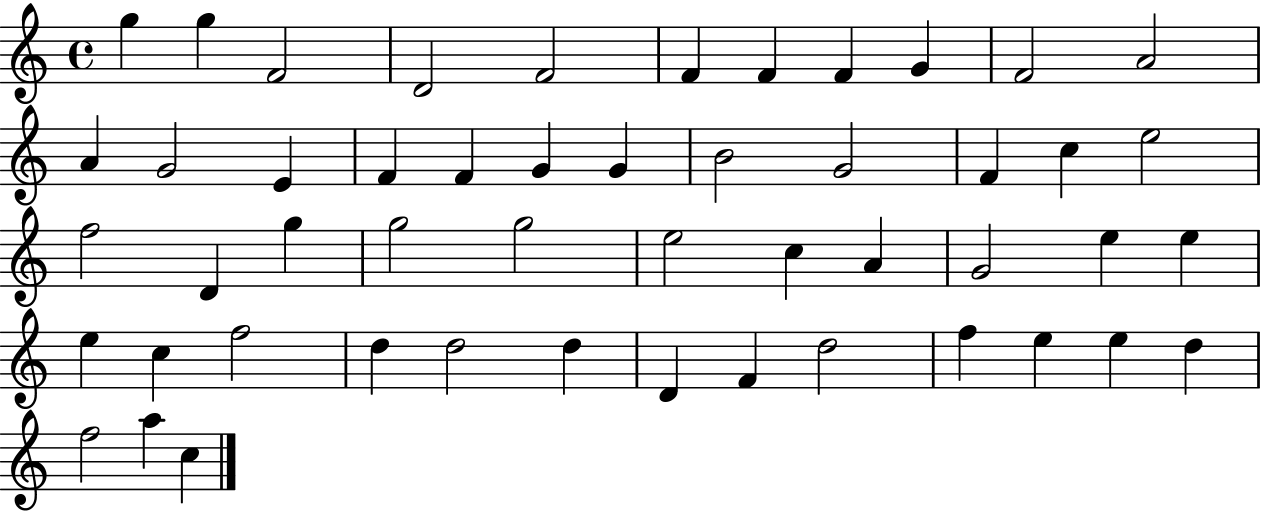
{
  \clef treble
  \time 4/4
  \defaultTimeSignature
  \key c \major
  g''4 g''4 f'2 | d'2 f'2 | f'4 f'4 f'4 g'4 | f'2 a'2 | \break a'4 g'2 e'4 | f'4 f'4 g'4 g'4 | b'2 g'2 | f'4 c''4 e''2 | \break f''2 d'4 g''4 | g''2 g''2 | e''2 c''4 a'4 | g'2 e''4 e''4 | \break e''4 c''4 f''2 | d''4 d''2 d''4 | d'4 f'4 d''2 | f''4 e''4 e''4 d''4 | \break f''2 a''4 c''4 | \bar "|."
}